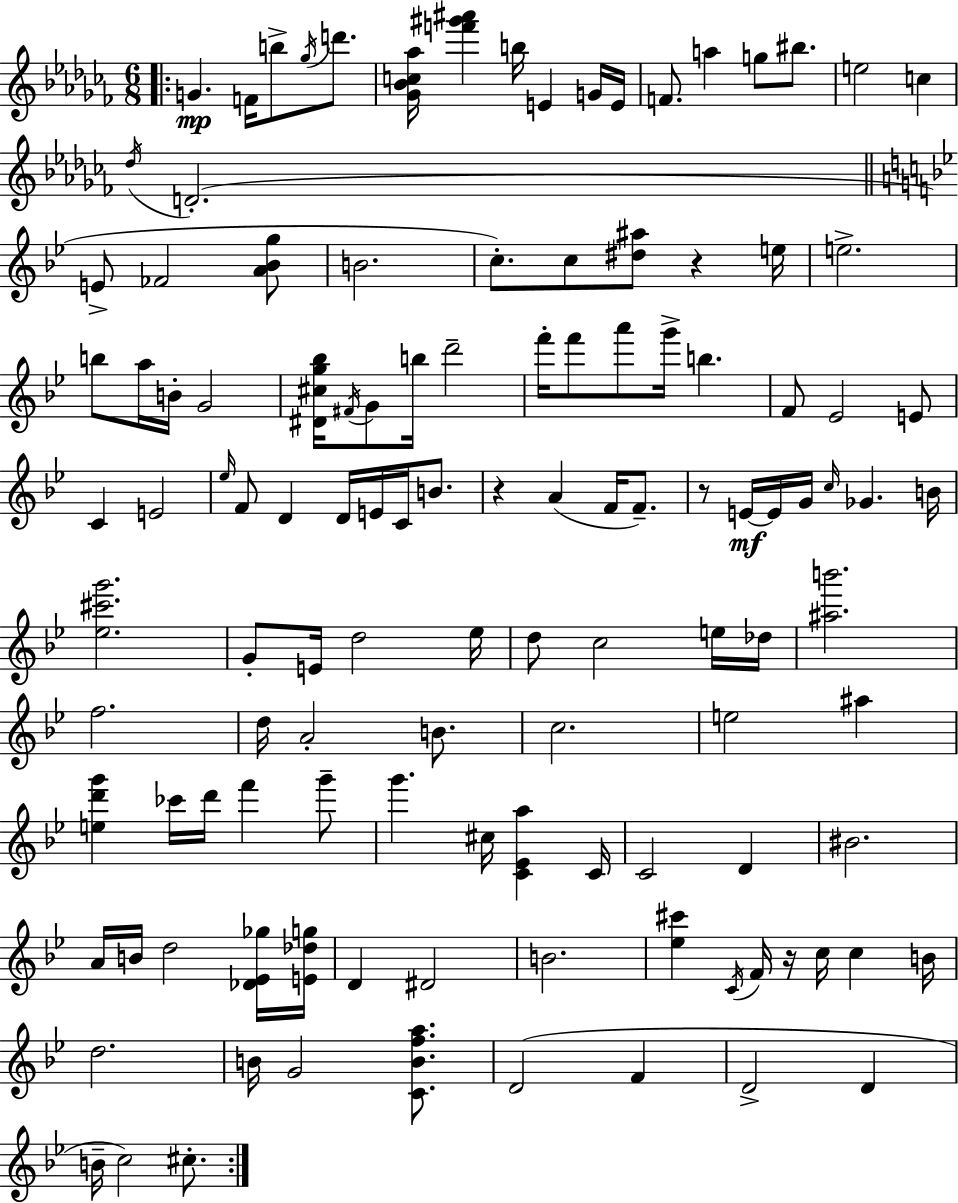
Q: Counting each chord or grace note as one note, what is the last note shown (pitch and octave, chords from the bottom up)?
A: C#5